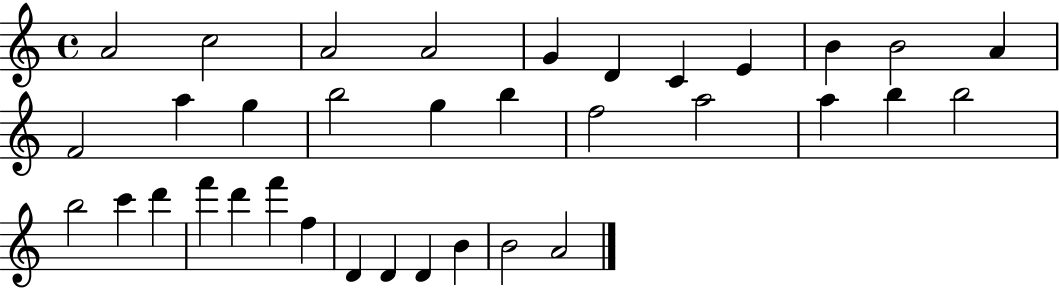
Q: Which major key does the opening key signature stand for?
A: C major